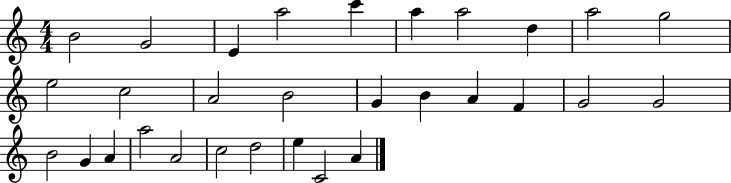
B4/h G4/h E4/q A5/h C6/q A5/q A5/h D5/q A5/h G5/h E5/h C5/h A4/h B4/h G4/q B4/q A4/q F4/q G4/h G4/h B4/h G4/q A4/q A5/h A4/h C5/h D5/h E5/q C4/h A4/q